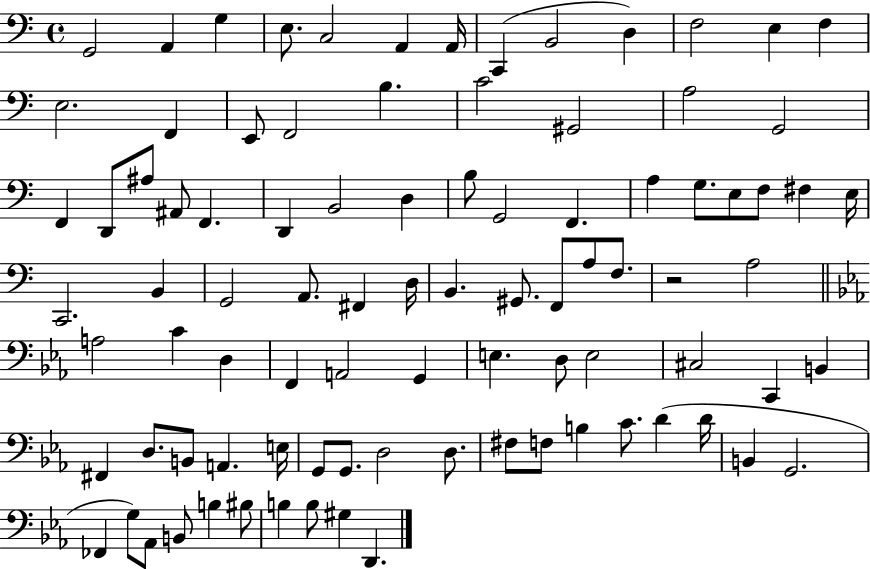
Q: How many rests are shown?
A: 1